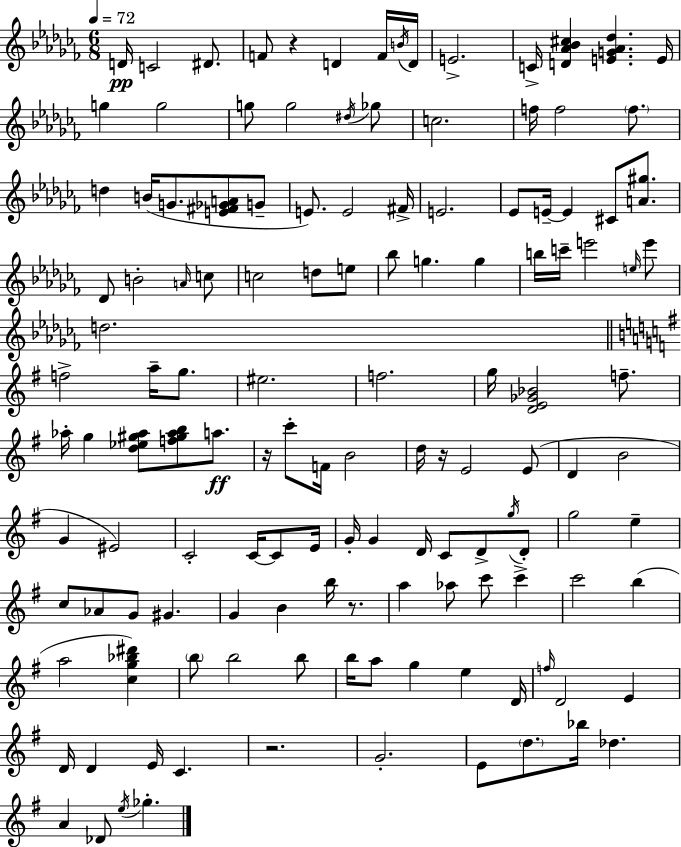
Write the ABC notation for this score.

X:1
T:
M:6/8
L:1/8
Q:1/4=72
K:Abm
!pp!=D/2 =C4 ^D3/2 | =F z2 =D2 =F/2 {/=B/2} =D/2 | !accent!=E6 | !accent!=C/2 [=DAB^c]2 [=E=GA_d]3 =E/2 |
=g2 =g4 | =g =g4 {/^d/2} _g | =c6 | =f/2 =f4 =f3/2 |
=d2 (=B/2 =G3/2 [=E^F_G=A] !tenuto!=G | =E3/2) =E4 !accent!^F/2 | =E6 | E !tenuto!=E/2- =E2 ^C [=A^g]3/2 |
D .=B4 {=A/2} =c | =c4 =d =e | b =g3 =g2 | =b/2 !tenuto!=c'/2 =e'4 {=e/2} =e' |
=d6 ||
K:Em
!accent!=f4 !tenuto!a/2 g3/2 | ^e6 | =f6 | g/2 [DE_G_B]4 !tenuto!=f3/2 |
._a/2 g2 [d_e^g_a] [=f^g_ab] !ff!=a3/2 | z/2 .c' =F/2 B4 | d/2 z/2 E4 (E | D2 B4 |
G2 ^E4) | .C4 C/2- C E/2 | .G/2 G2 D/2 C !accent!D {/g/2} .D | g4 !tenuto!e2 |
c _A G ^G3 | G2 B2 b/2 z3/2 | a2 _a c' !accent!c'2 | c'4 (b2 |
a4 [cg_b^d']2) | b b4 b | b/2 a g2 e2 D/2 | {=f/2} D4 E2 |
D/2 D2 E/2 C3 | z6 | .G6 | E d3/2 _b/2 _d3 |
A2 _D {/e/2} ._g3 |]